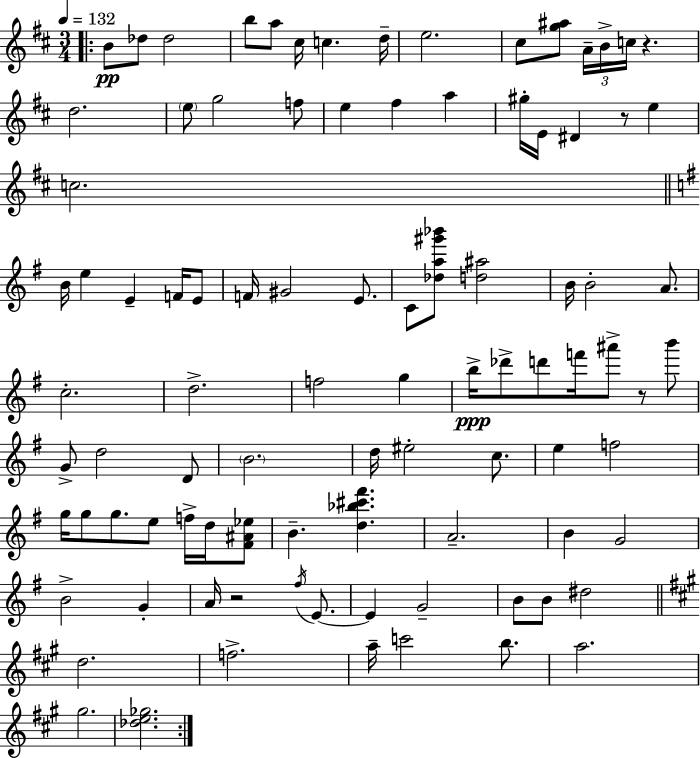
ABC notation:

X:1
T:
M:3/4
L:1/8
Q:1/4=132
K:D
|: !pp!B _d _d4 | b a c/2 =c3 !tenuto!d/2 | e6 | c [g^a] (3!tenuto!=A/2 !accent!B/2 =c/2 z3 |
d6 | e g4 =f | e2 f2 a2 | .^g/2 E/2 ^D2 z e2 |
=c6 ||
K:Em
B/2 e2 !tenuto!E2 =F/2 E | =F/2 ^G4 E3/2 | C [_da^g'_b'] [=d^a]4 | B/2 .B4 A3/2 |
.c6 | !accent!d6 | =f4 g2 | !ppp!!accent!b/2 !accent!_d' =d' =f'/2 !accent!^a' z b' |
!accent!G d4 D | B6 | d/2 .^e4 c3/2 | e2 =f4 |
g/2 g g3/2 e !accent!=f/2 d/2 [^F^A_e] | !tenuto!B3 [d_b^c'f']3 | !tenuto!A6 | B2 G4 |
!accent!B4 .G2 | A/2 z4 {/f/2} E3/2- | E2 !tenuto!G4 | B B ^d4 ||
K:A
d6 | !accent!=f6 | !tenuto!a/2 =c'4 b3/2 | a6 |
g6 | [_de_g]6 :|